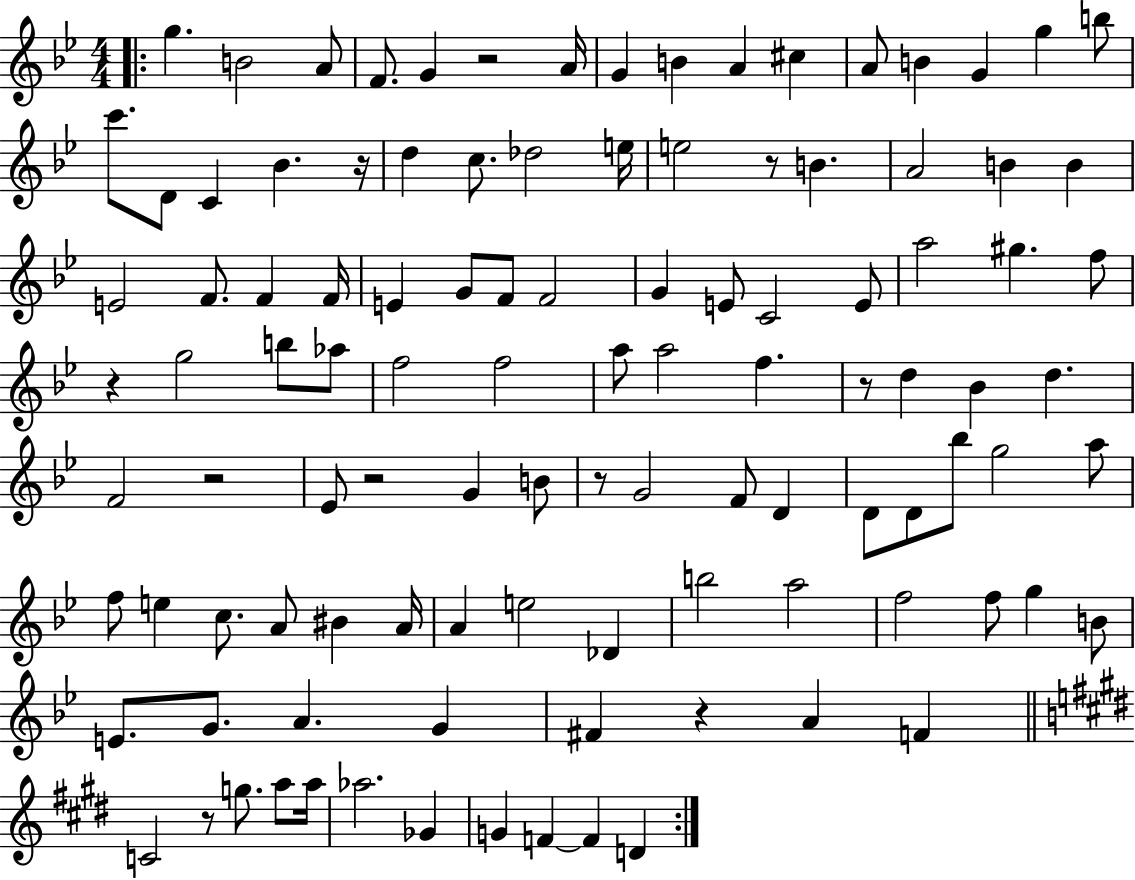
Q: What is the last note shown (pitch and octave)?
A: D4